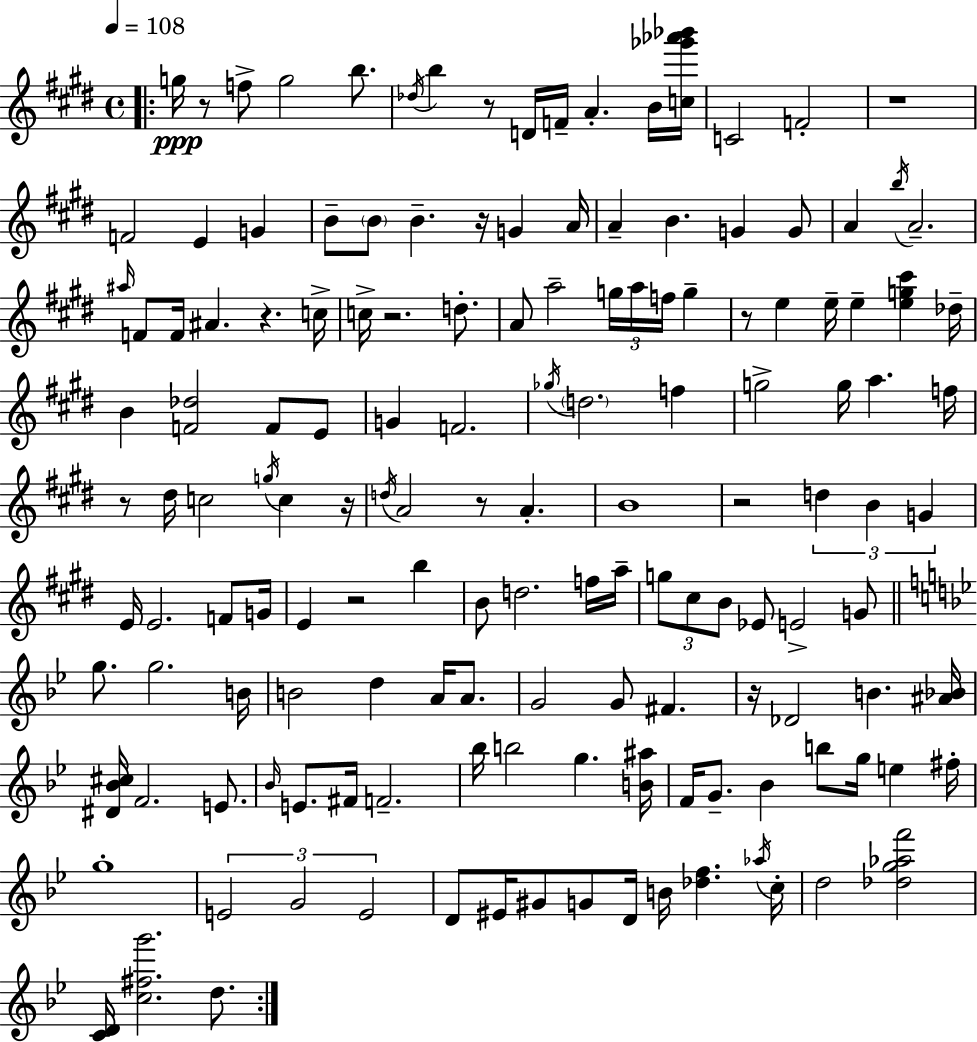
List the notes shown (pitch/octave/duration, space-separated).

G5/s R/e F5/e G5/h B5/e. {Db5/s} B5/q R/e D4/s F4/s A4/q. B4/s [C5,Gb6,Ab6,Bb6]/s C4/h F4/h R/w F4/h E4/q G4/q B4/e B4/e B4/q. R/s G4/q A4/s A4/q B4/q. G4/q G4/e A4/q {B5/s} A4/h. {A#5/s} F4/e F4/s A#4/q. R/q. C5/s C5/s R/h. D5/e. A4/e A5/h 3(G5/s A5/s F5/s) G5/q R/e E5/q E5/s E5/q [E5,G5,C#6]/q Db5/s B4/q [F4,Db5]/h F4/e E4/e G4/q F4/h. {Gb5/s} D5/h. F5/q G5/h G5/s A5/q. F5/s R/e D#5/s C5/h {G5/s} C5/q R/s {D5/s} A4/h R/e A4/q. B4/w R/h 3(D5/q B4/q G4/q) E4/s E4/h. F4/e G4/s E4/q R/h B5/q B4/e D5/h. F5/s A5/s 3(G5/e C#5/e B4/e) Eb4/e E4/h G4/e G5/e. G5/h. B4/s B4/h D5/q A4/s A4/e. G4/h G4/e F#4/q. R/s Db4/h B4/q. [A#4,Bb4]/s [D#4,Bb4,C#5]/s F4/h. E4/e. {Bb4/s} E4/e. F#4/s F4/h. Bb5/s B5/h G5/q. [B4,A#5]/s F4/s G4/e. Bb4/q B5/e G5/s E5/q F#5/s G5/w 3(E4/h G4/h E4/h) D4/e E#4/s G#4/e G4/e D4/s B4/s [Db5,F5]/q. {Ab5/s} C5/s D5/h [Db5,G5,Ab5,F6]/h [C4,D4]/s [C5,F#5,G6]/h. D5/e.